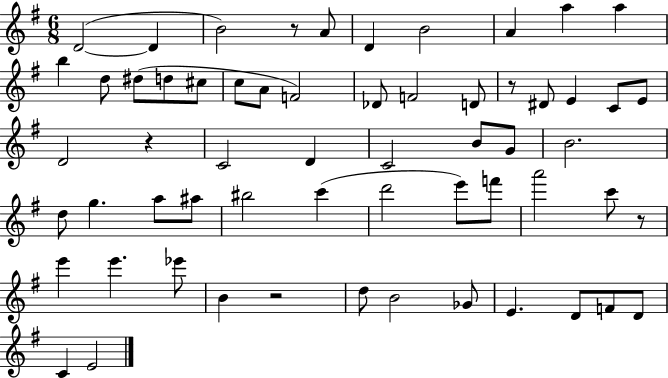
{
  \clef treble
  \numericTimeSignature
  \time 6/8
  \key g \major
  d'2~( d'4 | b'2) r8 a'8 | d'4 b'2 | a'4 a''4 a''4 | \break b''4 d''8 dis''8( d''8 cis''8 | c''8 a'8 f'2) | des'8 f'2 d'8 | r8 dis'8 e'4 c'8 e'8 | \break d'2 r4 | c'2 d'4 | c'2 b'8 g'8 | b'2. | \break d''8 g''4. a''8 ais''8 | bis''2 c'''4( | d'''2 e'''8) f'''8 | a'''2 c'''8 r8 | \break e'''4 e'''4. ees'''8 | b'4 r2 | d''8 b'2 ges'8 | e'4. d'8 f'8 d'8 | \break c'4 e'2 | \bar "|."
}